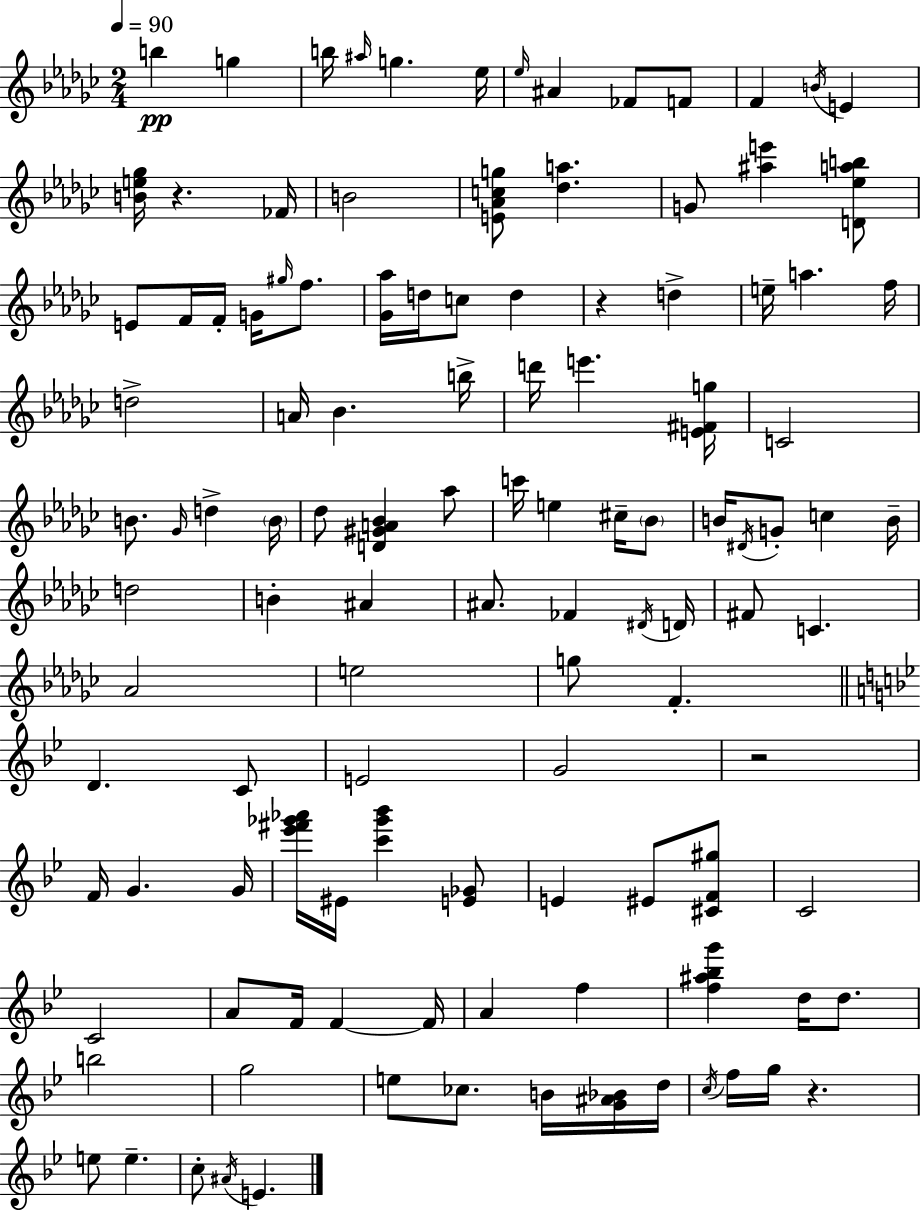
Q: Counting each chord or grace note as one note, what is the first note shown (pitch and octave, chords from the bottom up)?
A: B5